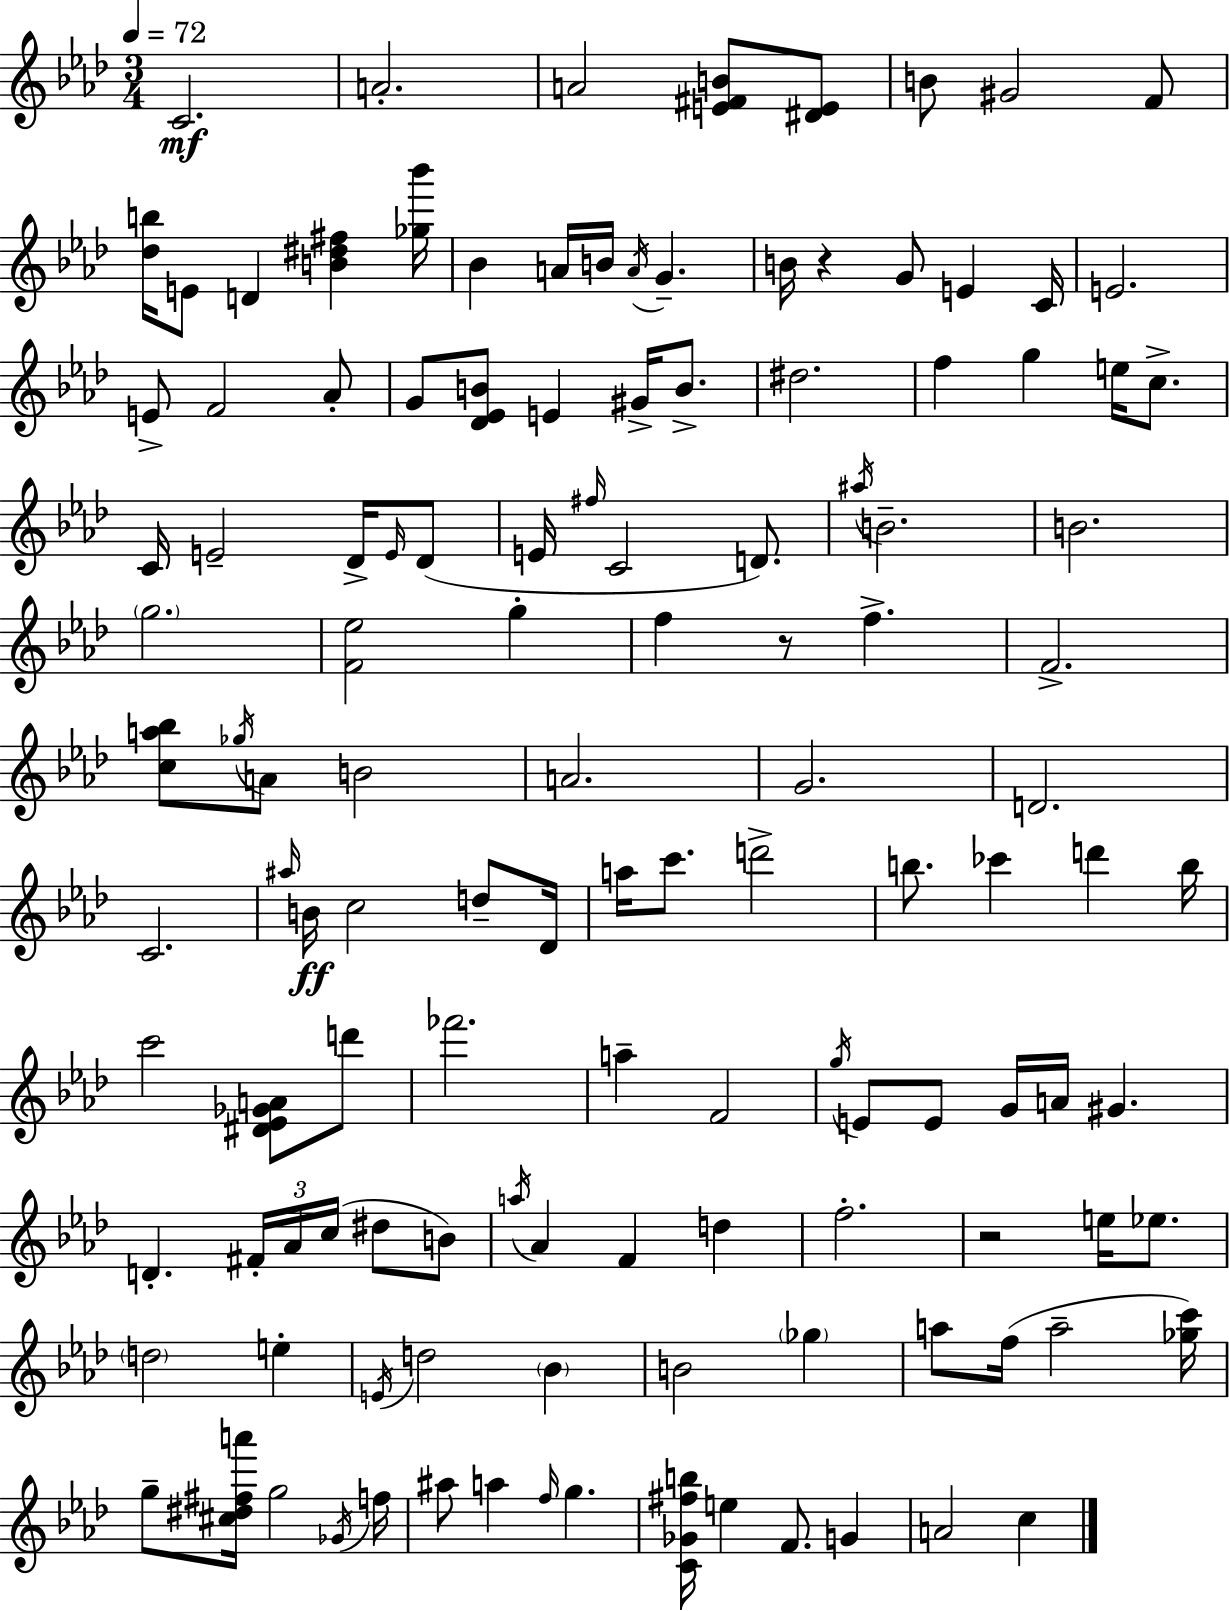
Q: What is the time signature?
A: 3/4